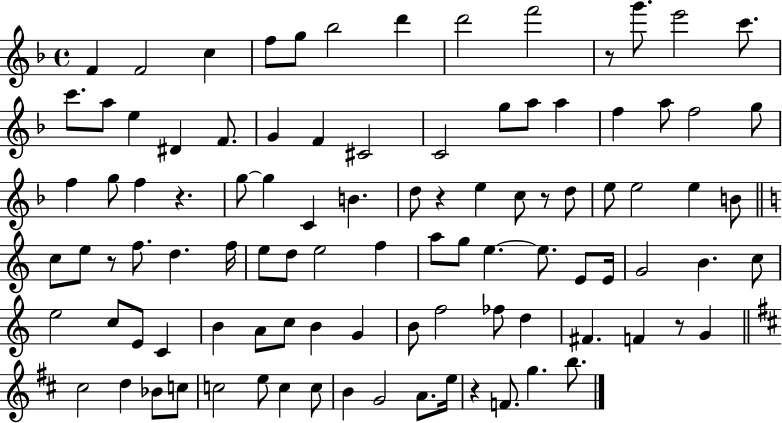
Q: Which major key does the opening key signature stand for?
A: F major